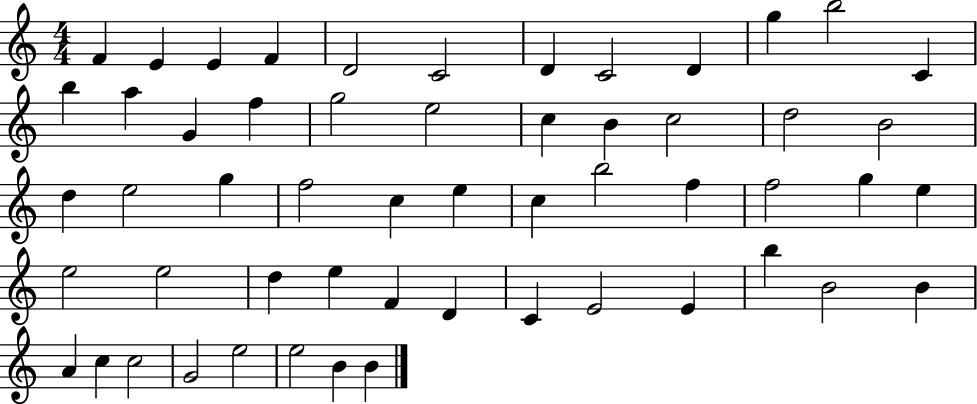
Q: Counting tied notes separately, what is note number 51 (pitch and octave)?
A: G4